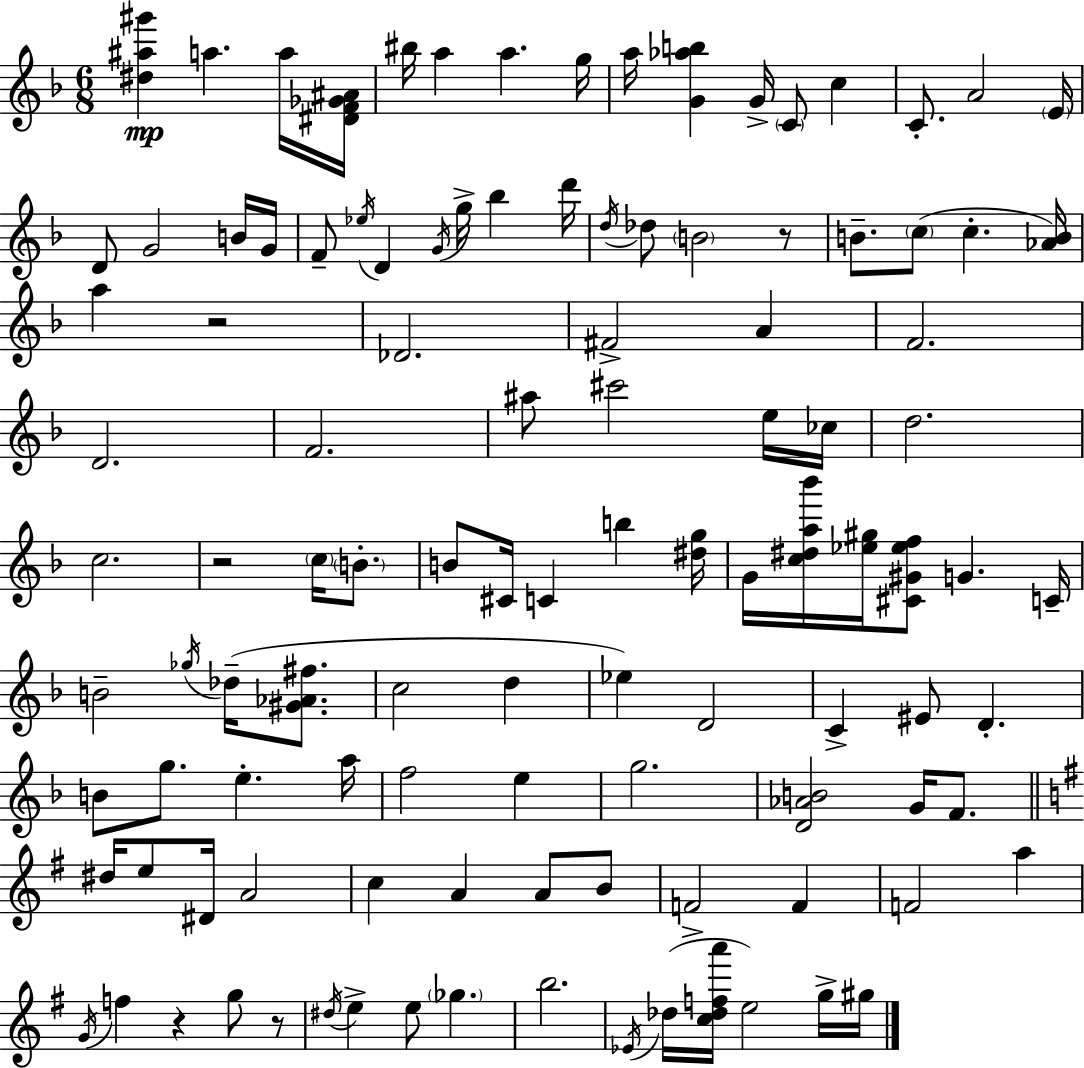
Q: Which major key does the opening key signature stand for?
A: F major